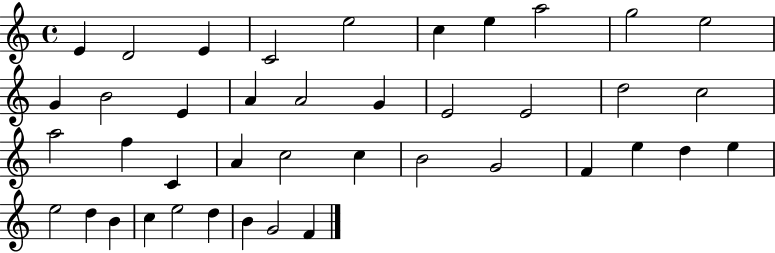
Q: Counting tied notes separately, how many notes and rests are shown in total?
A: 41